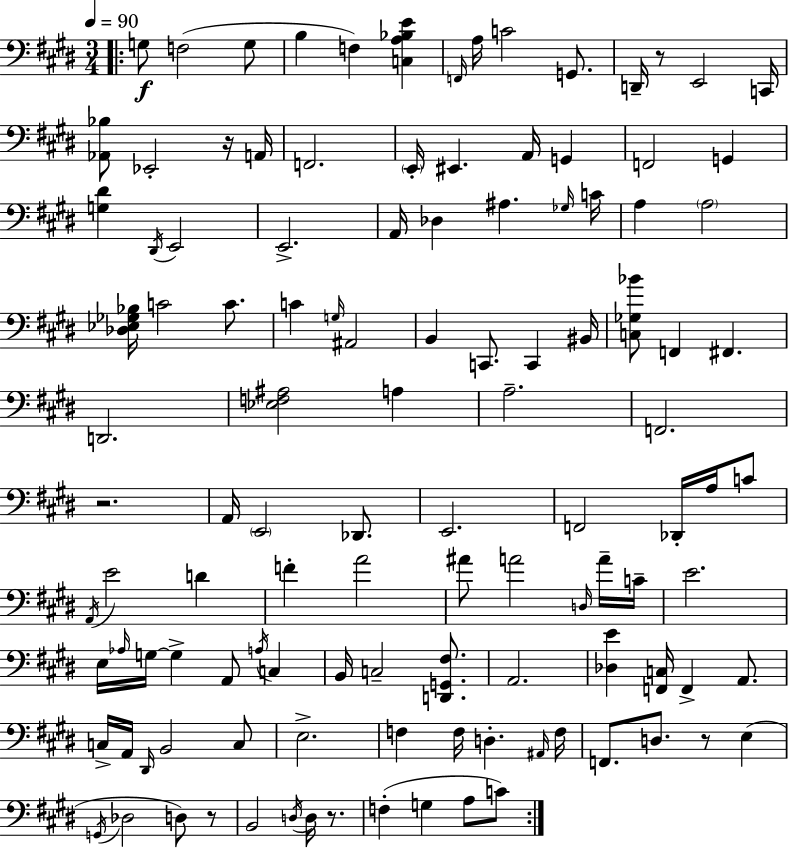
{
  \clef bass
  \numericTimeSignature
  \time 3/4
  \key e \major
  \tempo 4 = 90
  \repeat volta 2 { \bar ".|:" g8\f f2( g8 | b4 f4) <c a bes e'>4 | \grace { f,16 } a16 c'2 g,8. | d,16-- r8 e,2 c,16 | \break <aes, bes>8 ees,2-. r16 a,16 | f,2. | \parenthesize e,16-. eis,4. a,16 g,4 | f,2 g,4 | \break <g dis'>4 \acciaccatura { dis,16 } e,2 | e,2.-> | a,16 des4 ais4. \grace { ges16 } c'16 | a4 \parenthesize a2 | \break <des ees ges bes>16 c'2 c'8. | c'4 \grace { g16 } ais,2 | b,4 c,8. c,4 bis,16 | <c ges bes'>8 f,4 fis,4. | \break d,2. | <ees f ais>2 a4 | a2.-- | f,2. | \break r2. | a,16 \parenthesize e,2 des,8. | e,2. | f,2 des,16-. a16 c'8 | \break \acciaccatura { a,16 } e'2 d'4 | f'4-. a'2 | ais'8 a'2 \grace { d16 } a'16-- c'16-- | e'2. | \break e16 \grace { aes16 } g16~ g4-> a,8 \acciaccatura { a16 } c4 | b,16 c2-- <d, g, fis>8. | a,2. | <des e'>4 <f, c>16 f,4-> a,8. | \break c16-> a,16 \grace { dis,16 } b,2 c8 | e2.-> | f4 f16 d4.-. \grace { ais,16 } f16 | f,8. d8. r8 e4( | \break \acciaccatura { g,16 } des2 d8) r8 | b,2 \acciaccatura { d16 } d16 r8. | f4-.( g4 a8 c'8) | }
}